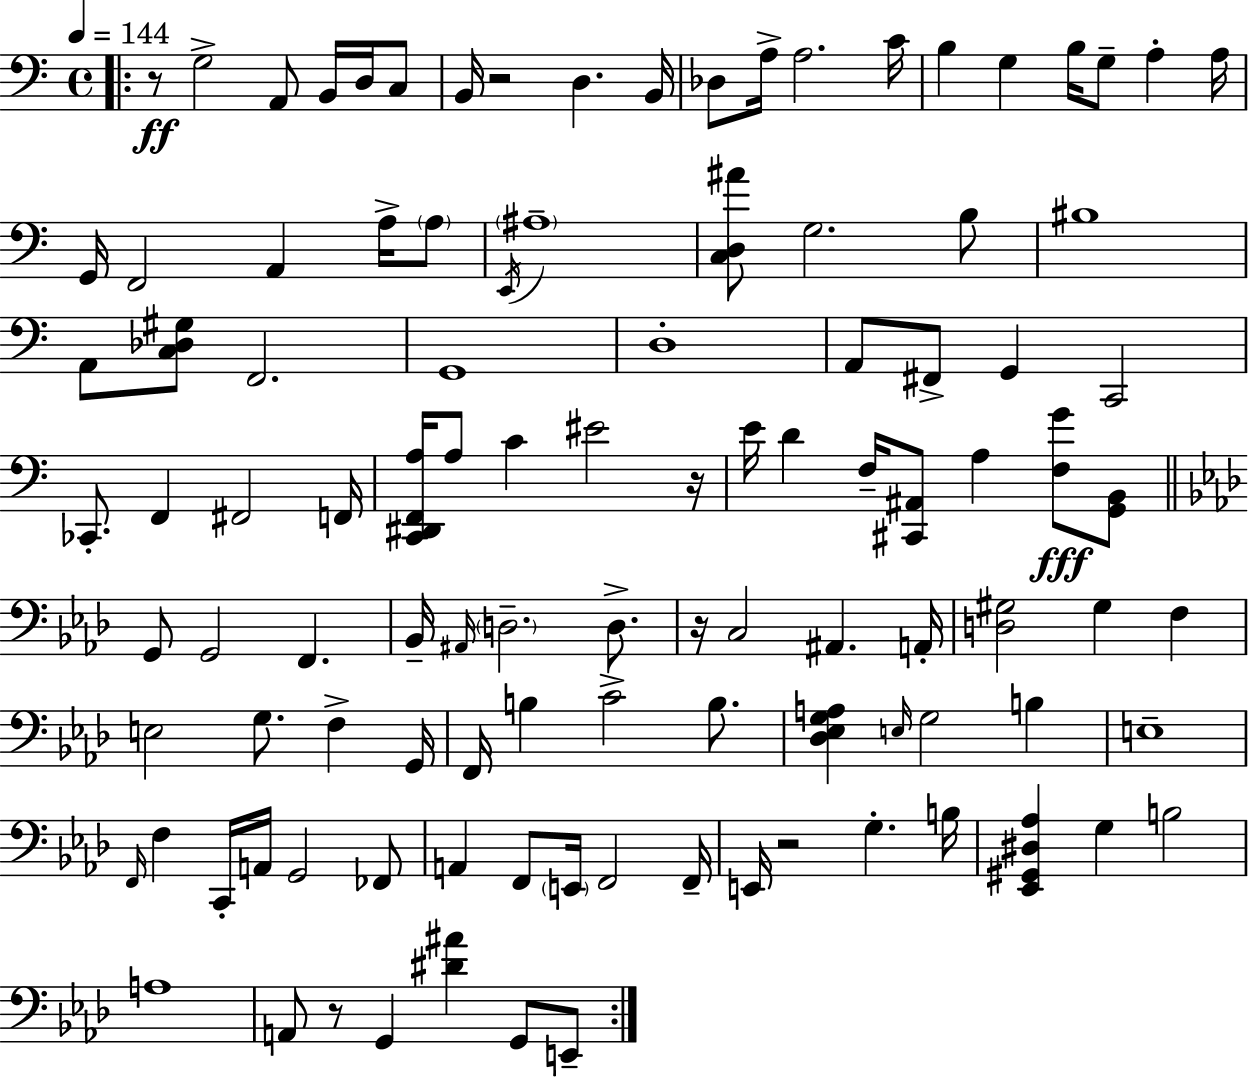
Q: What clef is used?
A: bass